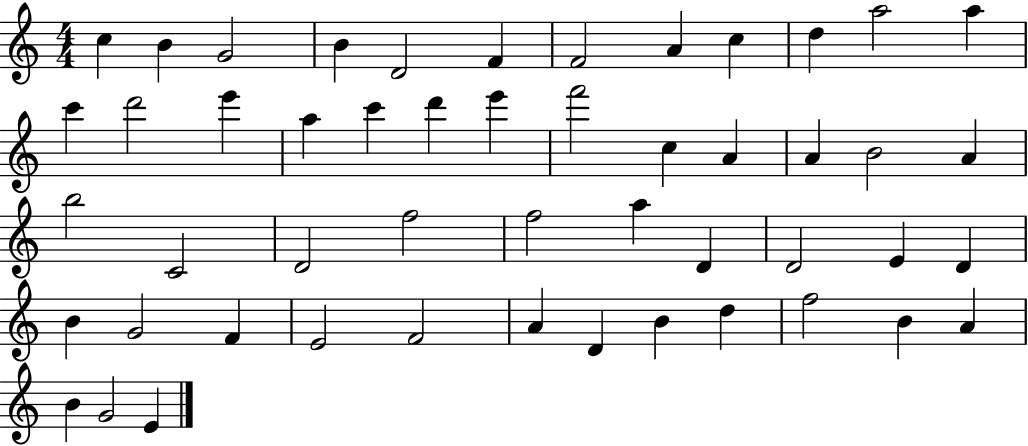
C5/q B4/q G4/h B4/q D4/h F4/q F4/h A4/q C5/q D5/q A5/h A5/q C6/q D6/h E6/q A5/q C6/q D6/q E6/q F6/h C5/q A4/q A4/q B4/h A4/q B5/h C4/h D4/h F5/h F5/h A5/q D4/q D4/h E4/q D4/q B4/q G4/h F4/q E4/h F4/h A4/q D4/q B4/q D5/q F5/h B4/q A4/q B4/q G4/h E4/q